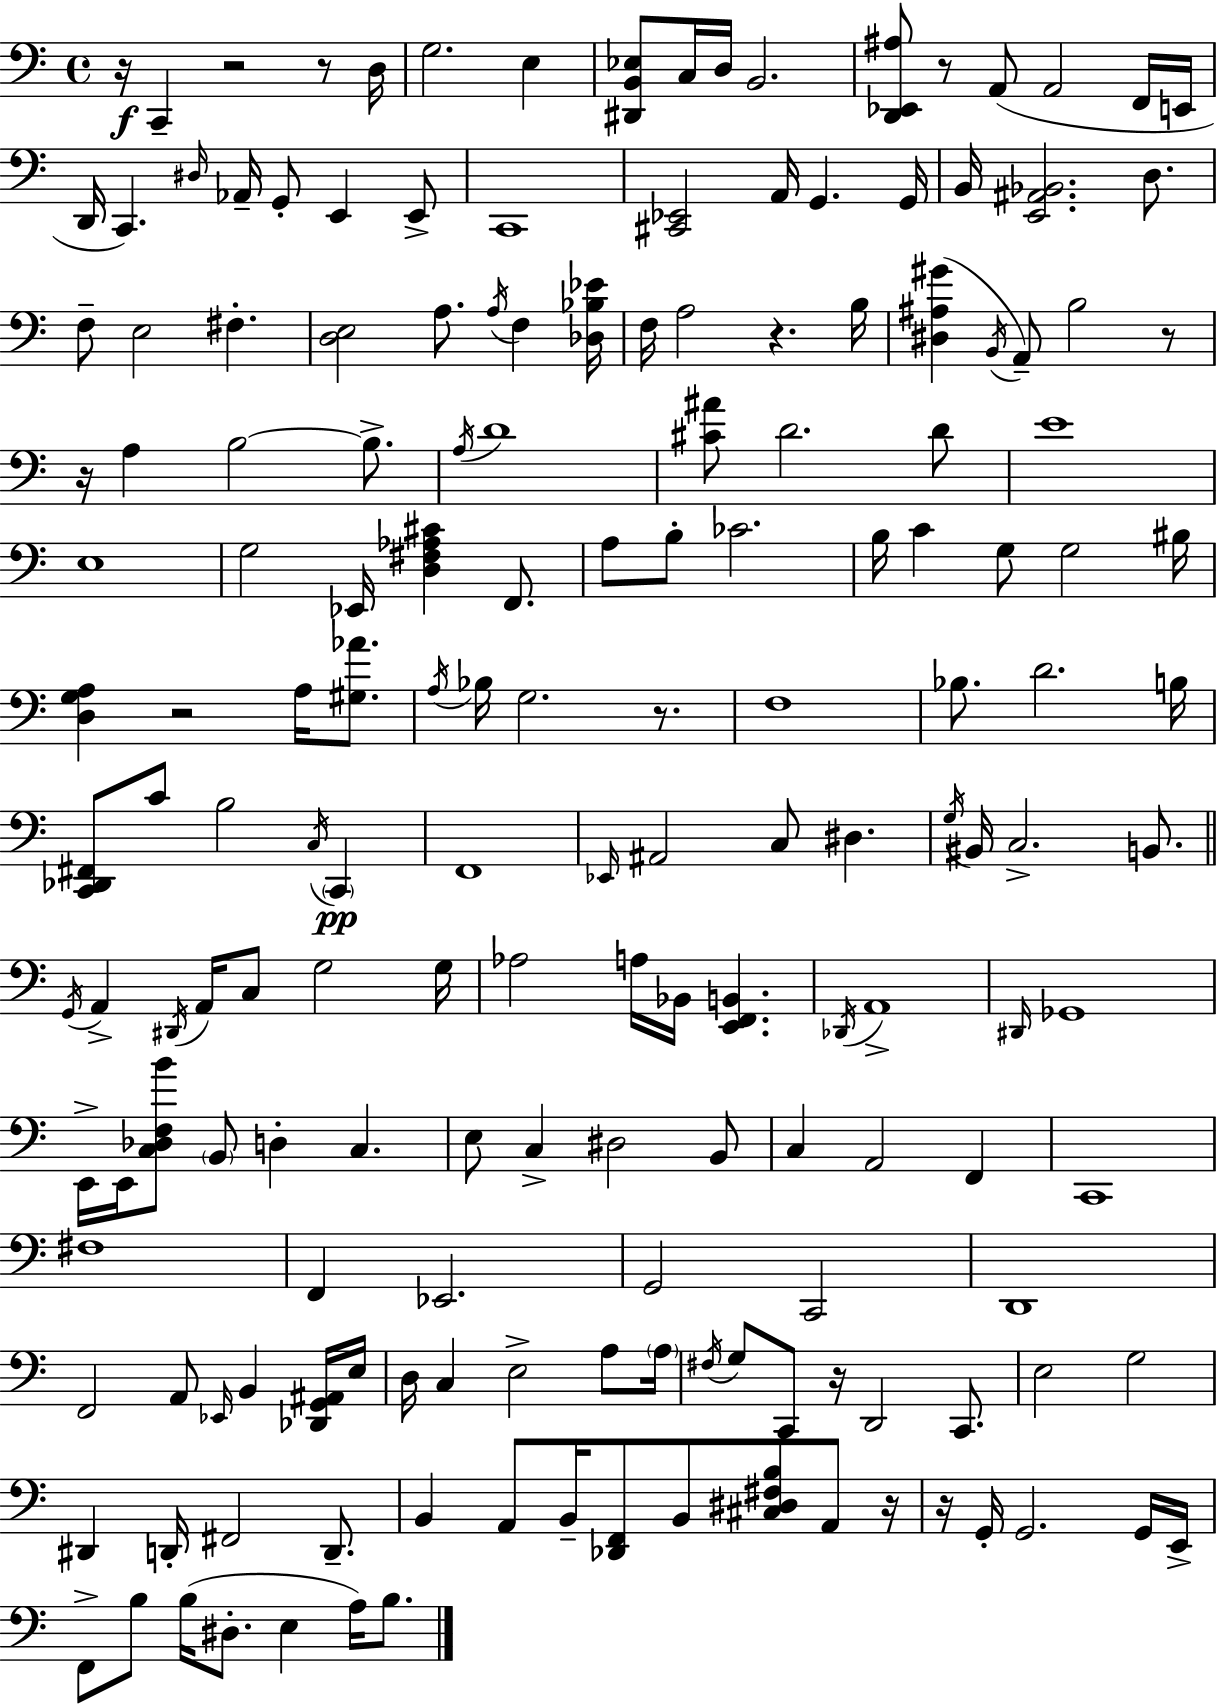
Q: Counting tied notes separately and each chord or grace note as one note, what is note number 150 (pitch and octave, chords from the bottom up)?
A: [Db2,F2]